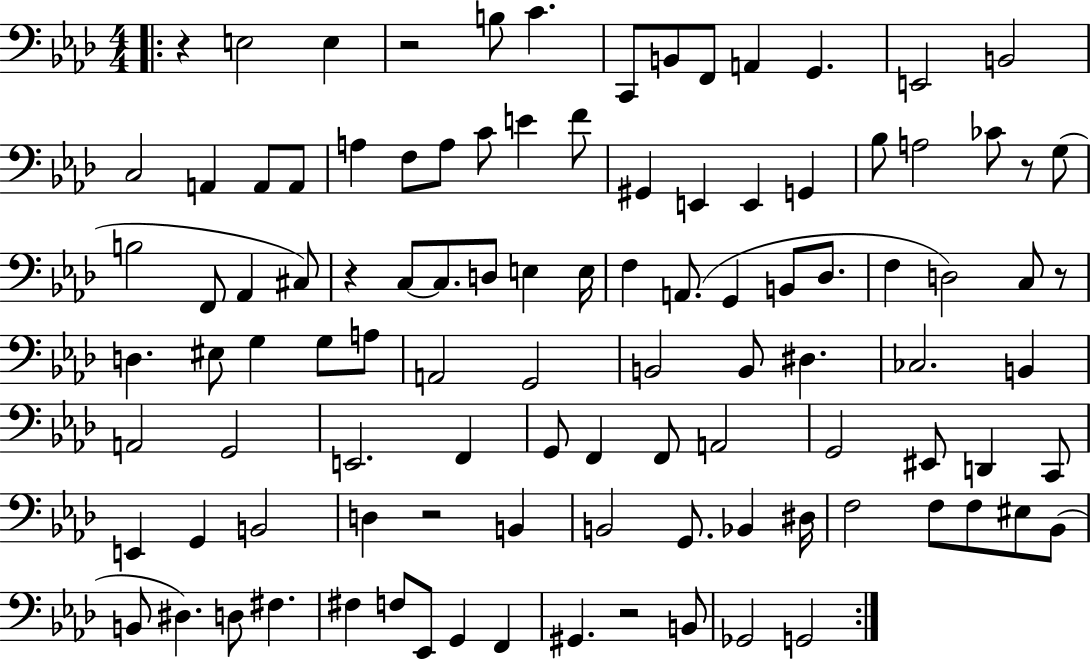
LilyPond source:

{
  \clef bass
  \numericTimeSignature
  \time 4/4
  \key aes \major
  \repeat volta 2 { \bar ".|:" r4 e2 e4 | r2 b8 c'4. | c,8 b,8 f,8 a,4 g,4. | e,2 b,2 | \break c2 a,4 a,8 a,8 | a4 f8 a8 c'8 e'4 f'8 | gis,4 e,4 e,4 g,4 | bes8 a2 ces'8 r8 g8( | \break b2 f,8 aes,4 cis8) | r4 c8~ c8. d8 e4 e16 | f4 a,8.( g,4 b,8 des8. | f4 d2) c8 r8 | \break d4. eis8 g4 g8 a8 | a,2 g,2 | b,2 b,8 dis4. | ces2. b,4 | \break a,2 g,2 | e,2. f,4 | g,8 f,4 f,8 a,2 | g,2 eis,8 d,4 c,8 | \break e,4 g,4 b,2 | d4 r2 b,4 | b,2 g,8. bes,4 dis16 | f2 f8 f8 eis8 bes,8( | \break b,8 dis4.) d8 fis4. | fis4 f8 ees,8 g,4 f,4 | gis,4. r2 b,8 | ges,2 g,2 | \break }
}